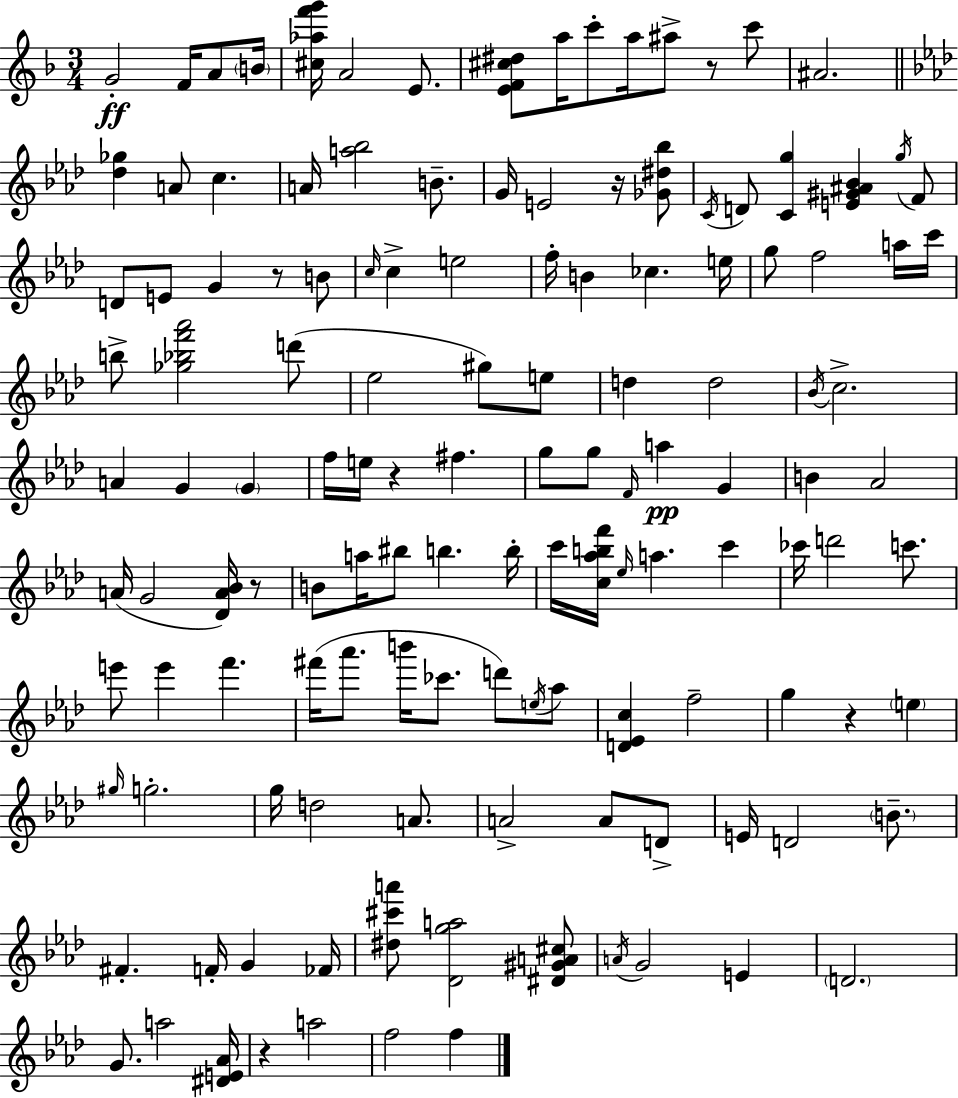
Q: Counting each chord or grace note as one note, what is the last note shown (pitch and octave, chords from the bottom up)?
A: F5